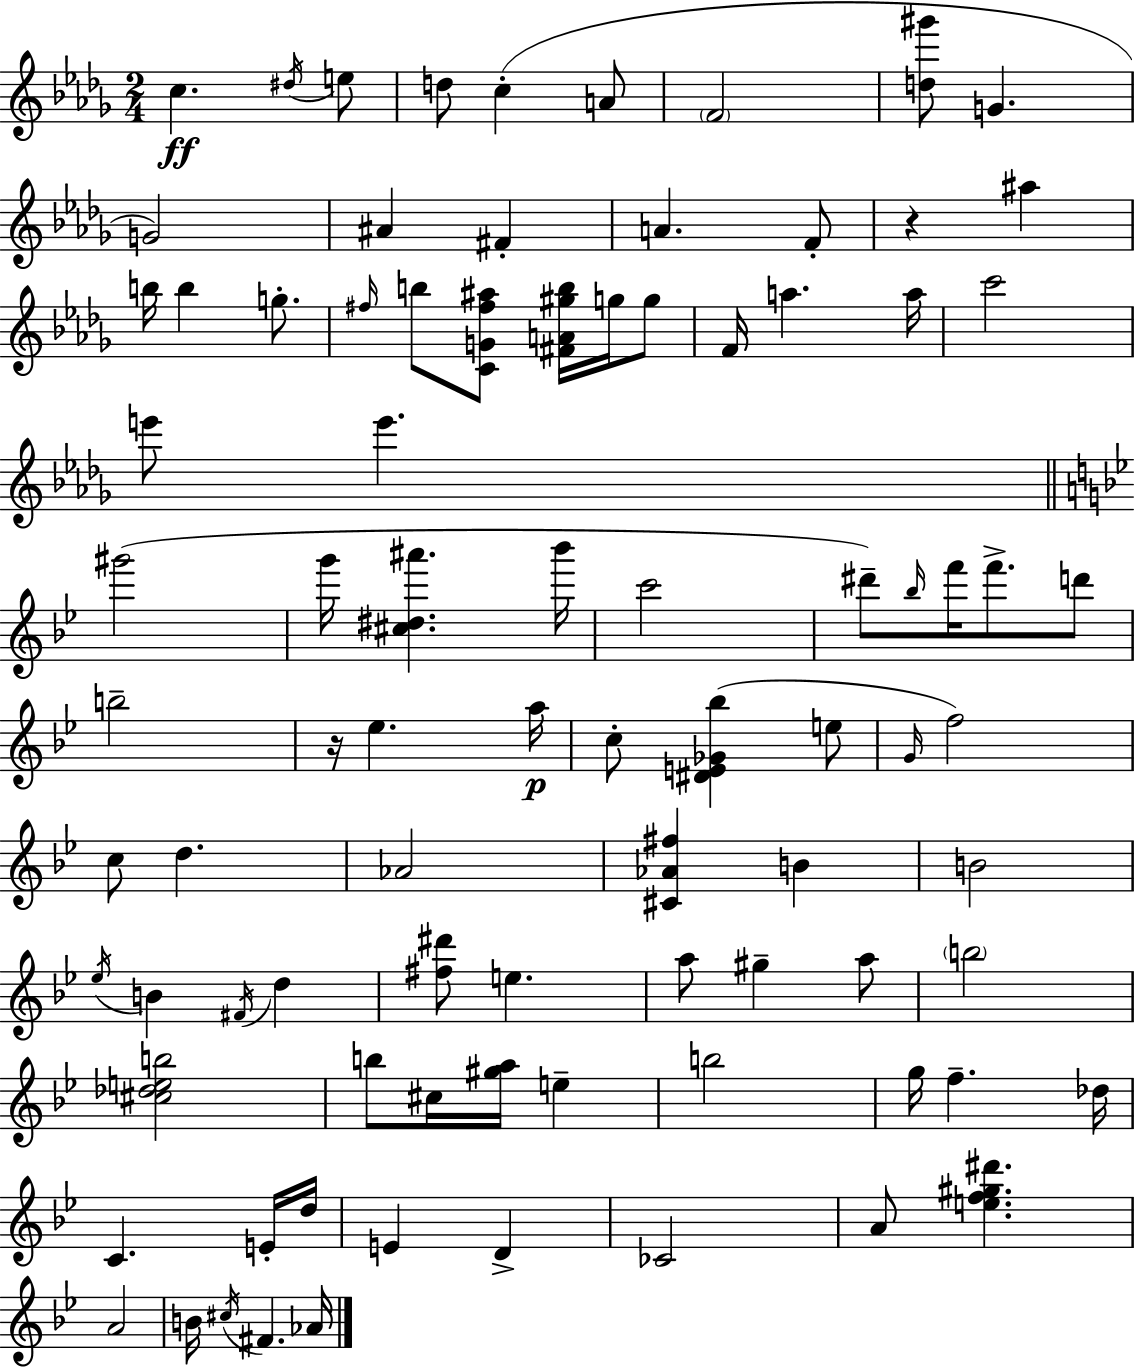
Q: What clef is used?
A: treble